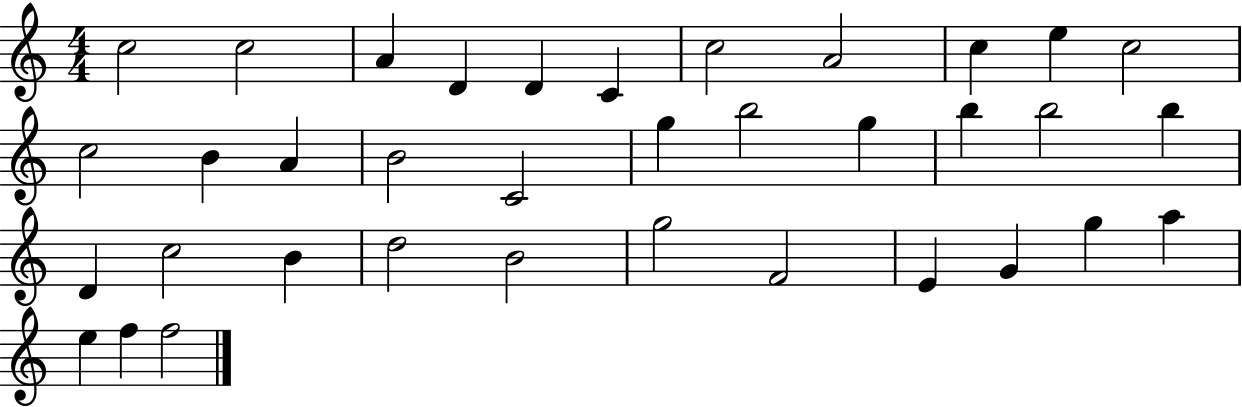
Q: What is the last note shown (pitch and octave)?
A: F5